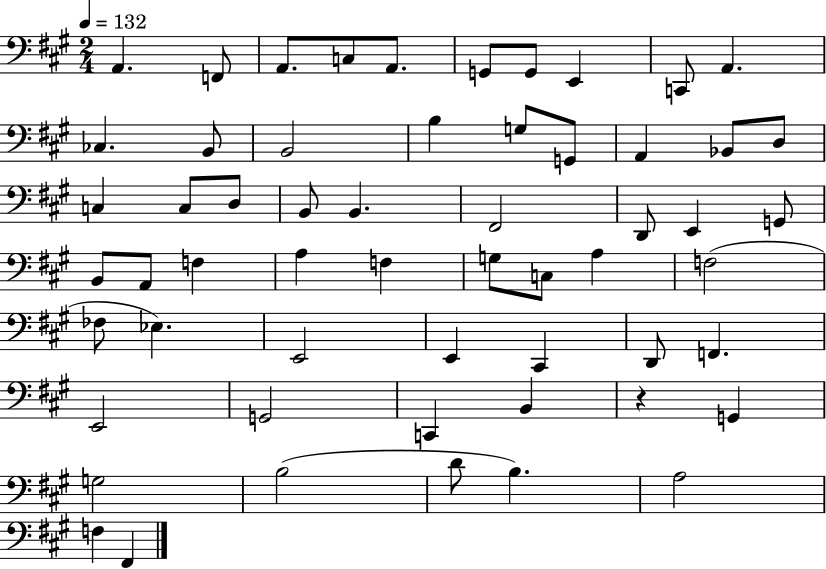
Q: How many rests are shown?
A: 1